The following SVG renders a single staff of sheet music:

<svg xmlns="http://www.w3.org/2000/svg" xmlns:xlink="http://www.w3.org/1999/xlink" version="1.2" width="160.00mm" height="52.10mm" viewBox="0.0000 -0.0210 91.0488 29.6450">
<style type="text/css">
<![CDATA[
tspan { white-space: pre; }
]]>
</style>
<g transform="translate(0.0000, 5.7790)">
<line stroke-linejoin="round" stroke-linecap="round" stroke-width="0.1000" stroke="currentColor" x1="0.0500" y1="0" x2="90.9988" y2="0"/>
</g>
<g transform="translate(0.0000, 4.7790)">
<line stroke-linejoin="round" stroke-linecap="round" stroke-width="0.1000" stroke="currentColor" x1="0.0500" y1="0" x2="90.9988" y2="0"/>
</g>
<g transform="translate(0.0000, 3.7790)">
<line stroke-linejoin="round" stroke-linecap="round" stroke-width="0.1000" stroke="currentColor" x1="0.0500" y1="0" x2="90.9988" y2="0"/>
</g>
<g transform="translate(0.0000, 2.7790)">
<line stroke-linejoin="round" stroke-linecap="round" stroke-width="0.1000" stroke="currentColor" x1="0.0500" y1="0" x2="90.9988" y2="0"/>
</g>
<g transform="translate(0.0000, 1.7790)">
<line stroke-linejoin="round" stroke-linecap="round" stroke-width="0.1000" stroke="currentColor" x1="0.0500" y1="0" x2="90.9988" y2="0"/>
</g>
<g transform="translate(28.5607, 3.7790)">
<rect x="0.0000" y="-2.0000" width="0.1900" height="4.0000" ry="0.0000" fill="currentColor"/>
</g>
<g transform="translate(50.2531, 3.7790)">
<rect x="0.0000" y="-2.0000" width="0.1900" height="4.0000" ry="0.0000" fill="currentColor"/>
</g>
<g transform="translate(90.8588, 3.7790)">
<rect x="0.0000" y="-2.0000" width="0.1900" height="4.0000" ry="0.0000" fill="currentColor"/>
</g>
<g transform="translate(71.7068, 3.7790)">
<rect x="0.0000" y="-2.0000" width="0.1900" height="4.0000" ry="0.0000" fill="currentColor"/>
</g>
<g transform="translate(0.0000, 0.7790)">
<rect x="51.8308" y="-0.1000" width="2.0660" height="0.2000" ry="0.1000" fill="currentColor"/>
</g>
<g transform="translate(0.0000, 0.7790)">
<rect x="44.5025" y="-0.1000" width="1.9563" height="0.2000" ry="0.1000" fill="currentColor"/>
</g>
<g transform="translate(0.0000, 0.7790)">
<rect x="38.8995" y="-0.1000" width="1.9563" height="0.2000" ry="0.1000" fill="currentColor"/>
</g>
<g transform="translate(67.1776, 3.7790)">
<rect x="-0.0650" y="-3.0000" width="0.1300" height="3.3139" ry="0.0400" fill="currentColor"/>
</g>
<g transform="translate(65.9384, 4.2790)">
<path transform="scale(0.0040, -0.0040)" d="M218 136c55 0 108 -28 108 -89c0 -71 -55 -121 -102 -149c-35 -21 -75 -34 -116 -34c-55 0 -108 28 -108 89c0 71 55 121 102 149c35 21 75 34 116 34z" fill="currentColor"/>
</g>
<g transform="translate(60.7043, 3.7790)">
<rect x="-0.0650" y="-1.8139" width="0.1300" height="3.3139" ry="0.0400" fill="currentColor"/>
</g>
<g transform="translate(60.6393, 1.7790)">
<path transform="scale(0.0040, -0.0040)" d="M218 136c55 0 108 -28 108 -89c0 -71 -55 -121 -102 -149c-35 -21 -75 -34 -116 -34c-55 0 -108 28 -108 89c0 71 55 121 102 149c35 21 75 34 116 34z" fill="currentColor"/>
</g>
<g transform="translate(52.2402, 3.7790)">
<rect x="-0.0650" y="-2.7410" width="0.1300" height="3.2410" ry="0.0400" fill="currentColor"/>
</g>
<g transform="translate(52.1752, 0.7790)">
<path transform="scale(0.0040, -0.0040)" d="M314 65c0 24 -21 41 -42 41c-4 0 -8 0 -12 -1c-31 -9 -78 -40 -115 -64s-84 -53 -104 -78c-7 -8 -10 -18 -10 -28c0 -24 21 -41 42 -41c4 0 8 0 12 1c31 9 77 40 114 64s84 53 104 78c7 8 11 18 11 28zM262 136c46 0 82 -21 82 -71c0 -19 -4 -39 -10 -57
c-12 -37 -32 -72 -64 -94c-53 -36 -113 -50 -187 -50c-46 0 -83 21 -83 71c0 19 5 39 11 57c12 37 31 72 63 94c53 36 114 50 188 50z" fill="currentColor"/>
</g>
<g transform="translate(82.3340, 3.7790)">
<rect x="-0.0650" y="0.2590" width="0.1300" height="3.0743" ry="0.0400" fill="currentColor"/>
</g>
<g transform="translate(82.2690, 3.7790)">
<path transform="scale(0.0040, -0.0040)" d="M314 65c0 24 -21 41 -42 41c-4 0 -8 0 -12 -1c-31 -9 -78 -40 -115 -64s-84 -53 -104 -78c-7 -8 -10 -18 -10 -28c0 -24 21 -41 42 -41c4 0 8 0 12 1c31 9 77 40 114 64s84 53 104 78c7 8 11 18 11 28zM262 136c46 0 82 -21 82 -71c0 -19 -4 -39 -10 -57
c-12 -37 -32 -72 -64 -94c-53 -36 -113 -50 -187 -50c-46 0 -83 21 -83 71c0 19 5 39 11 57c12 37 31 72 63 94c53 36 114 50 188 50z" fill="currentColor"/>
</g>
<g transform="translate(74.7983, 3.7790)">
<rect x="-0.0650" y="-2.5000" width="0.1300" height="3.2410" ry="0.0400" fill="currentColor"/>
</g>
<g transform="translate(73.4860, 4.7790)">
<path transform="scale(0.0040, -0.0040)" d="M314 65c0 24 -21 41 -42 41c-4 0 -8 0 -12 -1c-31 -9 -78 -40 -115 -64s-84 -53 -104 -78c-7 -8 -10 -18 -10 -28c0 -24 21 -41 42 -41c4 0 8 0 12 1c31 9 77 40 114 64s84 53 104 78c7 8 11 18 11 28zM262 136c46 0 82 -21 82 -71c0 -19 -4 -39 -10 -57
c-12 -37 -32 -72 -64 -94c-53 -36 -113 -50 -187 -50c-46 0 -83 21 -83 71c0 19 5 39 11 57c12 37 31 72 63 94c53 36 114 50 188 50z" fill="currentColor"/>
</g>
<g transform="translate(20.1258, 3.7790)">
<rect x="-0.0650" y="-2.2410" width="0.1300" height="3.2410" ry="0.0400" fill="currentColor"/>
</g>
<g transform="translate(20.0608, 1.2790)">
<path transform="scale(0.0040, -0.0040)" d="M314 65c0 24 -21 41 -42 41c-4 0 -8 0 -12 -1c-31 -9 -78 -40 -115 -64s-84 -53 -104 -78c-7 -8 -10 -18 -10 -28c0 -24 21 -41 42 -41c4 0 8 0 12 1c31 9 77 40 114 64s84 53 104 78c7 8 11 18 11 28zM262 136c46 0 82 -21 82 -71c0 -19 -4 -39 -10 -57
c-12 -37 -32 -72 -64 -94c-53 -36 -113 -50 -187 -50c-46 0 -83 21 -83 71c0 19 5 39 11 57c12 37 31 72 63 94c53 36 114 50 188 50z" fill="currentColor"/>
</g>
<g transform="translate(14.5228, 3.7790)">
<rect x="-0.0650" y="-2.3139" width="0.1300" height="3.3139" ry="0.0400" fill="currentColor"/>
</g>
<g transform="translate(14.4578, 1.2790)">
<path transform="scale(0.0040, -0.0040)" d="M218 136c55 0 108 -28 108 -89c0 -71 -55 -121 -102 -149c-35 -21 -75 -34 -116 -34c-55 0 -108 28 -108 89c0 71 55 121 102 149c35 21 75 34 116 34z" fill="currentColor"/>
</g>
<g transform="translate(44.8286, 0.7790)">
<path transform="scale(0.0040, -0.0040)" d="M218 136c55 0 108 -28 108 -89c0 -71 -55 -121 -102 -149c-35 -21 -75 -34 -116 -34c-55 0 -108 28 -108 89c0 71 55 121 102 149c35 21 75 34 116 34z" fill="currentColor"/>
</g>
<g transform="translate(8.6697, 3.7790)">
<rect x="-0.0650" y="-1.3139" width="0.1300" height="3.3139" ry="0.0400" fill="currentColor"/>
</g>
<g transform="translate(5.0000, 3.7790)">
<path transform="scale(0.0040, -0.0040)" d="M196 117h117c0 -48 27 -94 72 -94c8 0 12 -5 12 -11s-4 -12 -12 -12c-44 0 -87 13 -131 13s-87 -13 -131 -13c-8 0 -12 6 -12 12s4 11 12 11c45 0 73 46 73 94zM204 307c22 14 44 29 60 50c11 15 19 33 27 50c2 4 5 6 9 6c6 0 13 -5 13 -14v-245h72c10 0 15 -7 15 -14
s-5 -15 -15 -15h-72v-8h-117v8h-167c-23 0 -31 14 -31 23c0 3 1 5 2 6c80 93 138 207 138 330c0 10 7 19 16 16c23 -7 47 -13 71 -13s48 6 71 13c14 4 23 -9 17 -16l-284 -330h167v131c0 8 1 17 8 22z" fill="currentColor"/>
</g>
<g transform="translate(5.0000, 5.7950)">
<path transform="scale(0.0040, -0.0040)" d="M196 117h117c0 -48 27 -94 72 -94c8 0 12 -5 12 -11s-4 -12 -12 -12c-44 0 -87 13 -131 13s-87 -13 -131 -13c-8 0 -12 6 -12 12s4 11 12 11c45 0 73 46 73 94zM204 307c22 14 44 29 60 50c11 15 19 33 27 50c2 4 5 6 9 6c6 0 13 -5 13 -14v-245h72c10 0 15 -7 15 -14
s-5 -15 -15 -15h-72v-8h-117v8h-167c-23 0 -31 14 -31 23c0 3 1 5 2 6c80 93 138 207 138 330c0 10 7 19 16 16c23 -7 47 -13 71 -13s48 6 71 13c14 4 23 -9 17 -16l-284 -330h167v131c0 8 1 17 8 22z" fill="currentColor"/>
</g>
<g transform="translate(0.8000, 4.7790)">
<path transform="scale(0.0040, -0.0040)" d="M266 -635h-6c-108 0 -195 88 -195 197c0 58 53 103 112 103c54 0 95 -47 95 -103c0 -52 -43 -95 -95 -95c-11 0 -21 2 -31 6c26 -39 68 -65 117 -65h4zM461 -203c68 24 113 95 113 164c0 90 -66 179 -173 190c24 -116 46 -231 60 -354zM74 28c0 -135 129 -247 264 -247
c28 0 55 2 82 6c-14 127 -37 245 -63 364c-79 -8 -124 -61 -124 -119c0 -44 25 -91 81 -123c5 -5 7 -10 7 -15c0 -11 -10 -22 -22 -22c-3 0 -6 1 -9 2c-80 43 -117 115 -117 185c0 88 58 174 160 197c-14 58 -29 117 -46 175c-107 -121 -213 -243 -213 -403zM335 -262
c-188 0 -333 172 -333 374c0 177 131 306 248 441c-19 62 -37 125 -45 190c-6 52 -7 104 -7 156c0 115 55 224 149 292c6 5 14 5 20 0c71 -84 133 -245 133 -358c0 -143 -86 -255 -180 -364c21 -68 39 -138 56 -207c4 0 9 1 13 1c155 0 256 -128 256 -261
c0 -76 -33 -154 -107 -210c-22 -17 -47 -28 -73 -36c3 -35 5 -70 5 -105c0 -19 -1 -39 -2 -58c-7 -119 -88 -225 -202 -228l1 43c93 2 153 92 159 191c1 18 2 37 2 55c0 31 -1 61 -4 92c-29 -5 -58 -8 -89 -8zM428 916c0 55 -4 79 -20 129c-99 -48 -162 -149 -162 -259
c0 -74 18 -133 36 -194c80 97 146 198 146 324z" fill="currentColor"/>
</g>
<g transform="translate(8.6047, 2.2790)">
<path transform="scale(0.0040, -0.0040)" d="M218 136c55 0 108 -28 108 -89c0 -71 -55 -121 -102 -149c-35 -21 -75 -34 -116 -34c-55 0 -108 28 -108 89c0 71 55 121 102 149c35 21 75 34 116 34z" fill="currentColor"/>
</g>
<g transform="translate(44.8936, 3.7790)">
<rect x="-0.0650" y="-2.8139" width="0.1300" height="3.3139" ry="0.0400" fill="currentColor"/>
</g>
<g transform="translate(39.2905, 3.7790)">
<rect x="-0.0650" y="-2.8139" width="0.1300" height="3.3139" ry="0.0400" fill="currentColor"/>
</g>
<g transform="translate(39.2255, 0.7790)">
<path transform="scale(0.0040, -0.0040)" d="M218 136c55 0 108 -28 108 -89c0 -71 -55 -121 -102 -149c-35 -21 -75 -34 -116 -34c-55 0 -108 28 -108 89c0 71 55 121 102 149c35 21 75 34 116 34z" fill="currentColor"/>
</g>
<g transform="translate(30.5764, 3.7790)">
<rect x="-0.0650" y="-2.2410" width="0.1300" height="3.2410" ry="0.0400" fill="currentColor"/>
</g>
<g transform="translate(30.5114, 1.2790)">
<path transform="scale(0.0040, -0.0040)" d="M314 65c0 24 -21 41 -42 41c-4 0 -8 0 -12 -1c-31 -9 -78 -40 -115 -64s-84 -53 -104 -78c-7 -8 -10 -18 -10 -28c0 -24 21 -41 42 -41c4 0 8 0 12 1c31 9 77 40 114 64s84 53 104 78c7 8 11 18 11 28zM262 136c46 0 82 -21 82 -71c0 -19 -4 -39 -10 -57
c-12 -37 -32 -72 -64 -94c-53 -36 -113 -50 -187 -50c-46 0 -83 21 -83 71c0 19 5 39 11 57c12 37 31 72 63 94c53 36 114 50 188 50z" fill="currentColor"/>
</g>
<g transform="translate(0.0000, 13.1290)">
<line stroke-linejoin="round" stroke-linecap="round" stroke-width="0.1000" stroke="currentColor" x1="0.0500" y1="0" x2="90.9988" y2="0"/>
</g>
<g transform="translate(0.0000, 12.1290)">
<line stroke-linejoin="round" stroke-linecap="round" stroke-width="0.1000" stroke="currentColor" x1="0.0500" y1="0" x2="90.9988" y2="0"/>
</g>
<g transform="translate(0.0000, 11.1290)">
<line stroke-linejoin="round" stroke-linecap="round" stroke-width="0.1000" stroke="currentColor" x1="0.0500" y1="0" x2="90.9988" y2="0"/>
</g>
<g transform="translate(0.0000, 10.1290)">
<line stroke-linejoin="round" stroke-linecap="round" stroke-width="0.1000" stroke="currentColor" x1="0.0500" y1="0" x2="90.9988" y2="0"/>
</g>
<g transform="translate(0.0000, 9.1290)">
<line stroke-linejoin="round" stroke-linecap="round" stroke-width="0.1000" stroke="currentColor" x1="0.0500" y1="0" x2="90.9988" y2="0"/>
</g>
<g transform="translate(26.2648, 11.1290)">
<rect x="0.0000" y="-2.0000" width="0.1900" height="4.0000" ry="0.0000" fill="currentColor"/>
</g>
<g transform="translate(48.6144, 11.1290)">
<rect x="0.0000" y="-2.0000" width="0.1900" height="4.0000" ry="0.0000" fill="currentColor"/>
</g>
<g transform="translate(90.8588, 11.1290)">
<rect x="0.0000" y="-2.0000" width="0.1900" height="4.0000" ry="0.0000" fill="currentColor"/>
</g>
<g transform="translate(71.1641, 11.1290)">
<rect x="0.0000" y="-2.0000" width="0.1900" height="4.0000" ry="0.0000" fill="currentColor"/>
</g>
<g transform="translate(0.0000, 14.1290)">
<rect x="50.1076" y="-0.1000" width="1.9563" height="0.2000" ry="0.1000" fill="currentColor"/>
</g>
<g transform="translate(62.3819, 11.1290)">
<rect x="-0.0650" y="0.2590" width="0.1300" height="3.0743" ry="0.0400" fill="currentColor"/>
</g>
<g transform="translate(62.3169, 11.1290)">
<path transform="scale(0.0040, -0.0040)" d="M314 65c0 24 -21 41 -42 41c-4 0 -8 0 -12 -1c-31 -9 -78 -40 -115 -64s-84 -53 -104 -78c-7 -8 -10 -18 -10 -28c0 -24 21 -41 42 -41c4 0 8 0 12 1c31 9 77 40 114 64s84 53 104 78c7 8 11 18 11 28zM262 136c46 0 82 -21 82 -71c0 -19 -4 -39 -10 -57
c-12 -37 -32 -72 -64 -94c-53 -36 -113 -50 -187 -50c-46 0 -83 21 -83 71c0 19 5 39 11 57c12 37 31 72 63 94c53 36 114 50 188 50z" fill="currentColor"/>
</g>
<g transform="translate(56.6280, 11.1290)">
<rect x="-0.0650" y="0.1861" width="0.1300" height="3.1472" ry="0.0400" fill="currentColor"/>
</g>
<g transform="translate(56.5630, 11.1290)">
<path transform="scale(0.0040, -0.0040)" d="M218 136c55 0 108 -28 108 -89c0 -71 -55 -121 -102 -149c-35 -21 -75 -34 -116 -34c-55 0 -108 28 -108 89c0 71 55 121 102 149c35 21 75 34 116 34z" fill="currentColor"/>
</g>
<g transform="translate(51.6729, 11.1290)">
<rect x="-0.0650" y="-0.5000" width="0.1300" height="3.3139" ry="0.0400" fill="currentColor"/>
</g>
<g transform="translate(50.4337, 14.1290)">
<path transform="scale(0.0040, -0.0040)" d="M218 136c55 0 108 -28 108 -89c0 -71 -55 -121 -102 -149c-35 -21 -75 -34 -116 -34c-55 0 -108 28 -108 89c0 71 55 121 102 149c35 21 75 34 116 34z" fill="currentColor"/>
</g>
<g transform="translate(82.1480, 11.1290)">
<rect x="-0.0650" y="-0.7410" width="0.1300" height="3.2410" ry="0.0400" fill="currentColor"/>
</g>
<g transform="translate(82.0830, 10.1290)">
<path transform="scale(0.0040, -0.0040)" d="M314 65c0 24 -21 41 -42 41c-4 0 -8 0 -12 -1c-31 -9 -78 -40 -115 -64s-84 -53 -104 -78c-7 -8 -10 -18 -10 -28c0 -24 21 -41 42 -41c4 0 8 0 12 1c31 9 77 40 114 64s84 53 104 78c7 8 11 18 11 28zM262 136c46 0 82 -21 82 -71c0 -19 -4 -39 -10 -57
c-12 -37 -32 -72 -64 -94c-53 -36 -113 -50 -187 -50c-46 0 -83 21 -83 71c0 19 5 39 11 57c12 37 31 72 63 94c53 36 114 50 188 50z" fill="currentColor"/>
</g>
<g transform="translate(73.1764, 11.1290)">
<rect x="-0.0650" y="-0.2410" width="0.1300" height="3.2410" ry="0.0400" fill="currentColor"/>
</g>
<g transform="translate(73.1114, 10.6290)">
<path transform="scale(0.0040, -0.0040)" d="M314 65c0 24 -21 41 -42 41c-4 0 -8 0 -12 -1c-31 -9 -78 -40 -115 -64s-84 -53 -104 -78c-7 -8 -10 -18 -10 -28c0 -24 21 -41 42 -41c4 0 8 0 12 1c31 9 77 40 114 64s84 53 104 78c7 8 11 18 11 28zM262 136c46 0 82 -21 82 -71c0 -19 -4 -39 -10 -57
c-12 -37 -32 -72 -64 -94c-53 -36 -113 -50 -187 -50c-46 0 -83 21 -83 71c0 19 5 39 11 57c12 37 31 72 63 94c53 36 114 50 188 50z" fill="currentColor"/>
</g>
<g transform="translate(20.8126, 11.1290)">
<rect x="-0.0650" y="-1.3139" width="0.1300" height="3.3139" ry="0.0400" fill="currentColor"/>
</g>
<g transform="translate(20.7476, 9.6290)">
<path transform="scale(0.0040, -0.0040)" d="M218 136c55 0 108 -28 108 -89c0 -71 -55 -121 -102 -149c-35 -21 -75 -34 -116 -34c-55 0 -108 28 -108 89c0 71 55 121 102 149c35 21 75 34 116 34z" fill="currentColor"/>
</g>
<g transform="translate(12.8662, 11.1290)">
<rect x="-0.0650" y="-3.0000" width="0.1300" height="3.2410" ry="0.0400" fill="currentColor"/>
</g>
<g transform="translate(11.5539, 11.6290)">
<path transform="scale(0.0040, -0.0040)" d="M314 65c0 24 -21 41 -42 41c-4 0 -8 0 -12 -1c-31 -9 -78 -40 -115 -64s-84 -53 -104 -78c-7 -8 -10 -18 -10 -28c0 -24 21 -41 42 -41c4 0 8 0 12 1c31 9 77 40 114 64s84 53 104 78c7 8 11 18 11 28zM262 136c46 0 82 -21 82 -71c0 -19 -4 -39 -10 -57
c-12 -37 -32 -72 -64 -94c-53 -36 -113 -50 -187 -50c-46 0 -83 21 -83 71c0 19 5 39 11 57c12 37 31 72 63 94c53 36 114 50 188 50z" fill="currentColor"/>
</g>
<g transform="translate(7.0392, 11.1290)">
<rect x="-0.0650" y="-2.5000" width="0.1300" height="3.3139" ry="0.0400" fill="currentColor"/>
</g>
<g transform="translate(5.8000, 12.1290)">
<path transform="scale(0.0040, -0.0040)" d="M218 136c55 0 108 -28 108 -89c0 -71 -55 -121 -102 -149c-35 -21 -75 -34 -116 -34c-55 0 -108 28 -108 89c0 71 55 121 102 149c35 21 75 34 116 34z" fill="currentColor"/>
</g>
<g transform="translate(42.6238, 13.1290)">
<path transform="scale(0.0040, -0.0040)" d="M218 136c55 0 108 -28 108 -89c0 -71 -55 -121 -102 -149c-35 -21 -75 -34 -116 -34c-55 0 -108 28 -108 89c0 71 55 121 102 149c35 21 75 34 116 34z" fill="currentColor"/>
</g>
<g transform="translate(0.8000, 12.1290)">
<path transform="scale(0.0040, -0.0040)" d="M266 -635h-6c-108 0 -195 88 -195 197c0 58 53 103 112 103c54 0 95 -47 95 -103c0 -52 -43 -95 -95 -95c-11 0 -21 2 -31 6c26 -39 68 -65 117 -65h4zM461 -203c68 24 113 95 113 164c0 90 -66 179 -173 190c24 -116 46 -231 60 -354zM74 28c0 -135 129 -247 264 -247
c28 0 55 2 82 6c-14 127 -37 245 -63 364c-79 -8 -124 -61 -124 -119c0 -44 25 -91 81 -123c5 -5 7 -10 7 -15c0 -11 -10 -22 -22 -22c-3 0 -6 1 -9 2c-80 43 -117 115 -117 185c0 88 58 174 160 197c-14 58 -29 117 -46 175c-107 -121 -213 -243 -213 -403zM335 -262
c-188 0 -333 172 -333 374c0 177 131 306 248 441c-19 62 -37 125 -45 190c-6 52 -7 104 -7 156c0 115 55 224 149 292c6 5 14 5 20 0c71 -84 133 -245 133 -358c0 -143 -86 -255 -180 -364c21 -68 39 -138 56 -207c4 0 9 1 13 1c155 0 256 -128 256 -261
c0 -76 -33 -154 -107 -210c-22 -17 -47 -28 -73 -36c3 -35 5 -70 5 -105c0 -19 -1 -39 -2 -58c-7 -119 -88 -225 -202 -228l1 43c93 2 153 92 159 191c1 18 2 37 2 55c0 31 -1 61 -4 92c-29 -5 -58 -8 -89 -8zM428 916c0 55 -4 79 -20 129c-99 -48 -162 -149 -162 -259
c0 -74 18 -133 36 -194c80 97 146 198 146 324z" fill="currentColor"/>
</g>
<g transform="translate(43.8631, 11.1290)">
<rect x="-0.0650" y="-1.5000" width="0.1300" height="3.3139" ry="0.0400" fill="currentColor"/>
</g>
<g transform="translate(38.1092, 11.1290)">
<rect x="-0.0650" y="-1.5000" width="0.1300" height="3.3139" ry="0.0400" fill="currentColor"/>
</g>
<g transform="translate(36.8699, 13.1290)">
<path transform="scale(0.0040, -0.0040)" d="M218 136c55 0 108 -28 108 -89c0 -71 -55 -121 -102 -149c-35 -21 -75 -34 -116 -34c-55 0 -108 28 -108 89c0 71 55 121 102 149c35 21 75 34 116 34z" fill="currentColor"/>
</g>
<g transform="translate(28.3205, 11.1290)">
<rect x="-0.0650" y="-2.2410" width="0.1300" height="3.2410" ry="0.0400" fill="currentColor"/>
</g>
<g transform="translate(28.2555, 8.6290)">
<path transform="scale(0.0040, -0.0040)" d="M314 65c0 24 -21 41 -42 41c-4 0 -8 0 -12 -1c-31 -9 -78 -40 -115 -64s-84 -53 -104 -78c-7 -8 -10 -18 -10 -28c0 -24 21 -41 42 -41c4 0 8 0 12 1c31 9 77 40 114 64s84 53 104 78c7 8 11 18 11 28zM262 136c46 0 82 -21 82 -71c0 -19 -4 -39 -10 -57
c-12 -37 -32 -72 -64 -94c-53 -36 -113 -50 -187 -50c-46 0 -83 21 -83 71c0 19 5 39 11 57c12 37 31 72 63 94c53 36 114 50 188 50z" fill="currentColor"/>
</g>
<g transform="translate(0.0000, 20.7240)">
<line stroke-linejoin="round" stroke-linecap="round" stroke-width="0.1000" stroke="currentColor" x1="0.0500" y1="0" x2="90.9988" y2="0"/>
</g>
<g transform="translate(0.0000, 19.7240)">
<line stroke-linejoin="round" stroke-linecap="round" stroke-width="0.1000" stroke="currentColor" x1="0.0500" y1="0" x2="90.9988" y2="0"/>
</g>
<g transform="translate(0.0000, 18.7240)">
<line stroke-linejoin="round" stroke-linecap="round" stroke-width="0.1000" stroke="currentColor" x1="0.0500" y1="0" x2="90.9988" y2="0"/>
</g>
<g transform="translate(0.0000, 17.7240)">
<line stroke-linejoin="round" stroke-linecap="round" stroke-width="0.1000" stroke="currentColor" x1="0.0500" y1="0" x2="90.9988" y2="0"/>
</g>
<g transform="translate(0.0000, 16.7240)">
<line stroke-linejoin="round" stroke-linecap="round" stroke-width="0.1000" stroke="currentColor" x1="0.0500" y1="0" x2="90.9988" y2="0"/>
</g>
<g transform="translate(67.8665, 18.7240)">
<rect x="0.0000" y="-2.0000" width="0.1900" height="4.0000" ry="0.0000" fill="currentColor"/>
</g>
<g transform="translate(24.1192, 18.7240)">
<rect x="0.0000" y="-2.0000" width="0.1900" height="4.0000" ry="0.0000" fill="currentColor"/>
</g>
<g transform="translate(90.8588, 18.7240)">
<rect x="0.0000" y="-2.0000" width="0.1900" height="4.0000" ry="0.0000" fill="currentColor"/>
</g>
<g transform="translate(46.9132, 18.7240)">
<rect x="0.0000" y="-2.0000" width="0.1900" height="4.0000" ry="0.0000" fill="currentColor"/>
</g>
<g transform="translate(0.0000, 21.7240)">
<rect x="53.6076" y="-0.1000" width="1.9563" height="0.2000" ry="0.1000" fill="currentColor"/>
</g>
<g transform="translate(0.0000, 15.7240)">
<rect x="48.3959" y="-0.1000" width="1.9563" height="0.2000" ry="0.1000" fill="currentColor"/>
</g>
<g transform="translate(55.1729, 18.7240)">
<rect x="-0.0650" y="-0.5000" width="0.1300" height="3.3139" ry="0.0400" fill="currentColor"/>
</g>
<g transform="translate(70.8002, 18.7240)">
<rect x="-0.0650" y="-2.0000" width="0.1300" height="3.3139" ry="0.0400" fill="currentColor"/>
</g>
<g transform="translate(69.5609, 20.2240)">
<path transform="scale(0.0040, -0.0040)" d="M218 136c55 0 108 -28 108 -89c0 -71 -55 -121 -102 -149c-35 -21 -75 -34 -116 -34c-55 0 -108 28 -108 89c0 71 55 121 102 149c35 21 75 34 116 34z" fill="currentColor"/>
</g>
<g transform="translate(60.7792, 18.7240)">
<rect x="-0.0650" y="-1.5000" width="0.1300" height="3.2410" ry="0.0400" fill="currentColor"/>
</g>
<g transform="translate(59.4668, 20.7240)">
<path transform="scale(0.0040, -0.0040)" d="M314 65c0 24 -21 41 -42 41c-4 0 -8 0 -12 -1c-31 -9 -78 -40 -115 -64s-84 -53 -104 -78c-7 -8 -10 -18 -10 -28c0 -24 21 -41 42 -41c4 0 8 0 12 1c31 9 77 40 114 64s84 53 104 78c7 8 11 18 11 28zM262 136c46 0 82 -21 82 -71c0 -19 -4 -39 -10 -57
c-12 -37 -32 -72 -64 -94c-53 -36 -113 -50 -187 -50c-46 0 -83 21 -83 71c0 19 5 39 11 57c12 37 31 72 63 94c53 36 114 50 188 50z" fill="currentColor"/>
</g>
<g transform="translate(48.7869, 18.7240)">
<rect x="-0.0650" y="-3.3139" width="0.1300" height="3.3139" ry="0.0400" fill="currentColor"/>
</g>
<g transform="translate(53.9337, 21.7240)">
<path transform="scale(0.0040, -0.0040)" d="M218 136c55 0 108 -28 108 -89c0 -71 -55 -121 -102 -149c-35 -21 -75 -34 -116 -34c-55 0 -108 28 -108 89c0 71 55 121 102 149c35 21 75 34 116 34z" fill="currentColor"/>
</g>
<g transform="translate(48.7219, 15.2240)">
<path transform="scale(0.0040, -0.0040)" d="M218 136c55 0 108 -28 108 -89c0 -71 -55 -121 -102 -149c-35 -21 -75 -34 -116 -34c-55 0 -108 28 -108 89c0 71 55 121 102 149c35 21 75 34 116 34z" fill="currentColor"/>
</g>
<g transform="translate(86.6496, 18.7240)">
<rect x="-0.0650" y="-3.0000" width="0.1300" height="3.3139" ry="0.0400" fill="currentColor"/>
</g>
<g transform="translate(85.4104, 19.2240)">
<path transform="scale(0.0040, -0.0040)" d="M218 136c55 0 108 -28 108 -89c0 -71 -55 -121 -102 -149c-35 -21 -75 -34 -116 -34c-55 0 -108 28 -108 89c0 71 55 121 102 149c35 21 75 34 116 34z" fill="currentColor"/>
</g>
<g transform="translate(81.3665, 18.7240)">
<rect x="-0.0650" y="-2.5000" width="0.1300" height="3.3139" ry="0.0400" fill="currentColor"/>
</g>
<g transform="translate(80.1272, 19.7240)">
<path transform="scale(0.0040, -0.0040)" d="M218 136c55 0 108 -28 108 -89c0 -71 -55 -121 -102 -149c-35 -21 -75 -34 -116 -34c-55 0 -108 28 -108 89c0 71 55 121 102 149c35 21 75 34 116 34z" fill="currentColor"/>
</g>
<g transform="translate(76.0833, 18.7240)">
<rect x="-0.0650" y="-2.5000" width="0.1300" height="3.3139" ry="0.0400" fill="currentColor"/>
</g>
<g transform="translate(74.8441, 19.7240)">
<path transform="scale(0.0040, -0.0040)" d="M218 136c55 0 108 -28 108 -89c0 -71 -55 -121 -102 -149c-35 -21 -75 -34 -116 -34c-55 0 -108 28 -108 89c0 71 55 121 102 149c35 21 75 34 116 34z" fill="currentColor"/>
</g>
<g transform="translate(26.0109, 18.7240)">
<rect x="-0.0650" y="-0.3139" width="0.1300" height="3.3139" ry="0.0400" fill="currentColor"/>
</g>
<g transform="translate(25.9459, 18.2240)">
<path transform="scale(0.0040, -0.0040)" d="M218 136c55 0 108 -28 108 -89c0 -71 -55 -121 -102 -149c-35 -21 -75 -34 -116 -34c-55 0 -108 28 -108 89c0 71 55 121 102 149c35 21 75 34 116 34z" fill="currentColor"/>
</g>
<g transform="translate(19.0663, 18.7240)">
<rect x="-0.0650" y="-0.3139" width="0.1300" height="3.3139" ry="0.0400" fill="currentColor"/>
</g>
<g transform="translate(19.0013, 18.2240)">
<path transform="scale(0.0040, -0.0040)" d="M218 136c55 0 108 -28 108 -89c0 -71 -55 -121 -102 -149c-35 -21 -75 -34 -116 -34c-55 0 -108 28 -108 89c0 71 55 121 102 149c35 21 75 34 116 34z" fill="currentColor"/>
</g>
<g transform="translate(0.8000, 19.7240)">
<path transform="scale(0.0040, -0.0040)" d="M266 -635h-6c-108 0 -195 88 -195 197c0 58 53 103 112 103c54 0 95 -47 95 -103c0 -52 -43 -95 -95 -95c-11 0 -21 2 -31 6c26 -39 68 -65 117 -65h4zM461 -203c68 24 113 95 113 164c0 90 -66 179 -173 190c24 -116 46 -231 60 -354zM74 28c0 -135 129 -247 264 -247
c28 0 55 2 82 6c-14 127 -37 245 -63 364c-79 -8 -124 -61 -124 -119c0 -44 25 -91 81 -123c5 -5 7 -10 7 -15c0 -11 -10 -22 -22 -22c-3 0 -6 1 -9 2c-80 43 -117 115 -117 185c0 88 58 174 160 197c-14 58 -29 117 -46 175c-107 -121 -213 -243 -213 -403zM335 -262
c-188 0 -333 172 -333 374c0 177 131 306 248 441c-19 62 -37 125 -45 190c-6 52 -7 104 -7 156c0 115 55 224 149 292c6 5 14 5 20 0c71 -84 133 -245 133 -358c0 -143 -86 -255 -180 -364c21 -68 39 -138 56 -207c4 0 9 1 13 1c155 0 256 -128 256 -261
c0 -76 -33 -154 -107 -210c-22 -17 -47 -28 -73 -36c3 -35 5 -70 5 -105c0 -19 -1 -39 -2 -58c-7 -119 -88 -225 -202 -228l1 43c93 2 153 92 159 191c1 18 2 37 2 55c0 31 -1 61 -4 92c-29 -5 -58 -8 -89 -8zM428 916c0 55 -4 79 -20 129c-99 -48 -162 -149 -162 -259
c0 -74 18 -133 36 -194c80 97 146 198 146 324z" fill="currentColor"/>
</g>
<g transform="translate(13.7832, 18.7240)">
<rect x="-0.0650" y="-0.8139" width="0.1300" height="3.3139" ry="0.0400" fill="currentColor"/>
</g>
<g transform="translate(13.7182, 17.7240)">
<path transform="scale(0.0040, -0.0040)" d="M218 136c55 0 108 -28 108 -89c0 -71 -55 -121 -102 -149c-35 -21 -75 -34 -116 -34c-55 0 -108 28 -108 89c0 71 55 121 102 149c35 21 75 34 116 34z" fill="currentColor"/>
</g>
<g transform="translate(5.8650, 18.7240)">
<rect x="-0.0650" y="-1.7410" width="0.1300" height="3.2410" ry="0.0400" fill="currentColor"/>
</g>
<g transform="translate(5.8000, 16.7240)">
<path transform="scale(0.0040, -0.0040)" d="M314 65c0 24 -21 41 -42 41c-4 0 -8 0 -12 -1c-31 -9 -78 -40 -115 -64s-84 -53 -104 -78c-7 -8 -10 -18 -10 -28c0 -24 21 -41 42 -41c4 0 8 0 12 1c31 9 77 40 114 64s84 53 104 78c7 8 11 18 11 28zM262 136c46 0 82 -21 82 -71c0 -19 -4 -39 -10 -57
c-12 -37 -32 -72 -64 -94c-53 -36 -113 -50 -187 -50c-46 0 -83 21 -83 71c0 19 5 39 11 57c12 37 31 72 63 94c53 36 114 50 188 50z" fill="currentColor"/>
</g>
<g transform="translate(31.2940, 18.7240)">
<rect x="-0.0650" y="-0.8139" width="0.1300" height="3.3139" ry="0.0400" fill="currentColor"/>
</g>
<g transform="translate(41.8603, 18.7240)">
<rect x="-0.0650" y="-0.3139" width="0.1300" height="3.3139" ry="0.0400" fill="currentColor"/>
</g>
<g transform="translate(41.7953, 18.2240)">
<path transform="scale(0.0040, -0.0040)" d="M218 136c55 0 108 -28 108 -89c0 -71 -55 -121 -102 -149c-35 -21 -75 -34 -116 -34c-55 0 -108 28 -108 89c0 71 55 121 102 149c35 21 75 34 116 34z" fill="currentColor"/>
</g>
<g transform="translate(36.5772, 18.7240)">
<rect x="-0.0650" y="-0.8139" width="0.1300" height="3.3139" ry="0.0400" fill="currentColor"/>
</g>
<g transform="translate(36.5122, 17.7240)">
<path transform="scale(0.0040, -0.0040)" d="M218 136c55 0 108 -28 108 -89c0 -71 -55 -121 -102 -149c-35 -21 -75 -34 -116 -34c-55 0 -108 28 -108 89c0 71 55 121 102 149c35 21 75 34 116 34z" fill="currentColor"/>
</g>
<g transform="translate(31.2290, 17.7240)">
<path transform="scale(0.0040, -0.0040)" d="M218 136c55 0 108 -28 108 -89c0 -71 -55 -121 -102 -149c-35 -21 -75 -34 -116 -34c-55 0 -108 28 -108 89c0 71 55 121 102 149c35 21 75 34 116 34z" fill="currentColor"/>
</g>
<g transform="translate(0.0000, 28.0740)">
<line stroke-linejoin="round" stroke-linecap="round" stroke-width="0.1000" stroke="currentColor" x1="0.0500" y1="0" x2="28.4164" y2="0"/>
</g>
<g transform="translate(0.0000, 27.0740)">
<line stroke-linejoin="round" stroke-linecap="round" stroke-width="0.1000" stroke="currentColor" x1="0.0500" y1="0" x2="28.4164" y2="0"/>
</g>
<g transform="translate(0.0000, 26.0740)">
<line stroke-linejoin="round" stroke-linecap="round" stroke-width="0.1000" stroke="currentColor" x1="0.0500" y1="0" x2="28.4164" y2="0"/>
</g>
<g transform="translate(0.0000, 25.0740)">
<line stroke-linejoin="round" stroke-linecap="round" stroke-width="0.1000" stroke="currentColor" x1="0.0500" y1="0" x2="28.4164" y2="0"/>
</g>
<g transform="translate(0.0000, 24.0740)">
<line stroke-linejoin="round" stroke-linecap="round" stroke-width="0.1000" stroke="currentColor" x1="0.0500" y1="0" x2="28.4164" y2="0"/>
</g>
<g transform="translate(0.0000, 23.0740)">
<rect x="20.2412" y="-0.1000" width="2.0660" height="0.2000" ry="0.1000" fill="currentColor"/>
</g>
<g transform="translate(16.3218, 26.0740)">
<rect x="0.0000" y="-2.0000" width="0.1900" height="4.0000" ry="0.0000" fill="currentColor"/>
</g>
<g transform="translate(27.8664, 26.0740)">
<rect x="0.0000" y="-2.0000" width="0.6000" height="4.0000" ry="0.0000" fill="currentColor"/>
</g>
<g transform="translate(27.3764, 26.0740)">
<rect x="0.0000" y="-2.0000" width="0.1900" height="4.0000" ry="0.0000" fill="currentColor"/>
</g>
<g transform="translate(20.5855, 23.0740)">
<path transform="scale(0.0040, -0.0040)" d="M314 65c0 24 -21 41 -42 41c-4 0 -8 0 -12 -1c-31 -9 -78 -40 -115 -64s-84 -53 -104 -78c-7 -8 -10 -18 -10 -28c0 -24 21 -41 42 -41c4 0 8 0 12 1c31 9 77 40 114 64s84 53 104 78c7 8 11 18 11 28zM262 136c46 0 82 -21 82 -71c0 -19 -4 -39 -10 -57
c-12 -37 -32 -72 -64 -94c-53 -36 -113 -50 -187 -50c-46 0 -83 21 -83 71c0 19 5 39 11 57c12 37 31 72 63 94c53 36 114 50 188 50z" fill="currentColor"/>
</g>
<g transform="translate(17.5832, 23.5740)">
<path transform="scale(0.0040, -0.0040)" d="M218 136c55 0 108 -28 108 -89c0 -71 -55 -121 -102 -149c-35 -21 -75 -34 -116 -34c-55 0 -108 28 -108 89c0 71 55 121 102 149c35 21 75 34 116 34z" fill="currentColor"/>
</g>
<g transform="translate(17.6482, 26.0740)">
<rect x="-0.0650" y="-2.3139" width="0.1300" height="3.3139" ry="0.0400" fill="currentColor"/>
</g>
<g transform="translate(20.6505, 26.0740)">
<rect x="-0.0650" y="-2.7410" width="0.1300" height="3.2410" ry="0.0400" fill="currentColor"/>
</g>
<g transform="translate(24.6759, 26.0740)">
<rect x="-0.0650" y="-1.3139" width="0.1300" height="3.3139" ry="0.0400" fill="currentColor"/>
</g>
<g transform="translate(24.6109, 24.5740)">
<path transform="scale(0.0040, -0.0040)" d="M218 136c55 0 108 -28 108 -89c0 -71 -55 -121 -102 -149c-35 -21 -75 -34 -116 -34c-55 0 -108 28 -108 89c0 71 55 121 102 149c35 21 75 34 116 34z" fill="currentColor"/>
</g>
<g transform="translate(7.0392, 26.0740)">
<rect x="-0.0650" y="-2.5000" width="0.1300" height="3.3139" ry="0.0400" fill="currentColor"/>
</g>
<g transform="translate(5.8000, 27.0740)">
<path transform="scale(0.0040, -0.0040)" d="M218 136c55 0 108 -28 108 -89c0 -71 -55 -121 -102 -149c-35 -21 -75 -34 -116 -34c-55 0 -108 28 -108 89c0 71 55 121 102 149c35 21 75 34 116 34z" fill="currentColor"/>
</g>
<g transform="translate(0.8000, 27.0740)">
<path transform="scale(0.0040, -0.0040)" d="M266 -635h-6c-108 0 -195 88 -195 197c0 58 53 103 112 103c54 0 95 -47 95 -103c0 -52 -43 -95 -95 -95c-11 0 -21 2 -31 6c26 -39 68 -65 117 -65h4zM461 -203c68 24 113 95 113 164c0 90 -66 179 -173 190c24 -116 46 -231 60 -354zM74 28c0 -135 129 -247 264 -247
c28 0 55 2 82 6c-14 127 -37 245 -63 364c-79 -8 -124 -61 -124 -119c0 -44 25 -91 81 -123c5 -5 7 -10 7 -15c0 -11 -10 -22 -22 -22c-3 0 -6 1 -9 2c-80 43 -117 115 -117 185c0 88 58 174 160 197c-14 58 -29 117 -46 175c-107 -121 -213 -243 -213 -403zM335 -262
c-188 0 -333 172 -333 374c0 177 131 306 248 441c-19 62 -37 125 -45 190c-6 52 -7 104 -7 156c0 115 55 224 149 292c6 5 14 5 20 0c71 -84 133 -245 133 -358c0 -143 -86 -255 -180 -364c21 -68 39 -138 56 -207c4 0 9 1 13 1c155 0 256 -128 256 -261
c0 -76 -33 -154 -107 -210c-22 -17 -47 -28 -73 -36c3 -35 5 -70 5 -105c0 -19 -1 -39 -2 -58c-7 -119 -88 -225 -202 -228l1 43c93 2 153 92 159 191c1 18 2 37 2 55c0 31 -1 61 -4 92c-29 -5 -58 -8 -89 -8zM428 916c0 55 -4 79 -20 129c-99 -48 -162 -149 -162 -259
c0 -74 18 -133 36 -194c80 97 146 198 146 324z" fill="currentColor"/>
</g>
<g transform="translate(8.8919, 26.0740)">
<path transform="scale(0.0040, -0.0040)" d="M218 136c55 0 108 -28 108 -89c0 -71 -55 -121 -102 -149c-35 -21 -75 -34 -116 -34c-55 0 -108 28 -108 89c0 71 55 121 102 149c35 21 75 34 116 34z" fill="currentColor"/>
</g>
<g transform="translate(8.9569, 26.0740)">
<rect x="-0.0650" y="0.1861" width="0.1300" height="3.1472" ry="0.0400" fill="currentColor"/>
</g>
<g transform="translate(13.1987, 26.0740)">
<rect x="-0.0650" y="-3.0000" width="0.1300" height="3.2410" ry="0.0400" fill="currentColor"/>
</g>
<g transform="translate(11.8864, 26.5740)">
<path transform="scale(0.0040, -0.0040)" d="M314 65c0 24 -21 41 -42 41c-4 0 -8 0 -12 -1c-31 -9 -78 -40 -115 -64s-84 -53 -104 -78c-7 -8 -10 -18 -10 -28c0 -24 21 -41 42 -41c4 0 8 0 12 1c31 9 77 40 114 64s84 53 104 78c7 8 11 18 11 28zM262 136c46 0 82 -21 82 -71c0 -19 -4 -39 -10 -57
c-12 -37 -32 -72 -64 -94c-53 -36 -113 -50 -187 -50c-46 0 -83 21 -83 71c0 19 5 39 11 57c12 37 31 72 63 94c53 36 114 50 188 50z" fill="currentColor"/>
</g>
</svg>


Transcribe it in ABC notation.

X:1
T:
M:4/4
L:1/8
K:C
e2 g2 g4 | g4 a2 a2 | a4 f2 A2 | G4 B4 |
G2 A4 e2 | g4 E2 E2 | C2 B2 B4 | c4 d4 |
f4 d2 c2 | c2 d2 d2 c2 | b2 C2 E4 | F2 G2 G2 A2 |
G2 B2 A4 | g2 a4 e2 |]